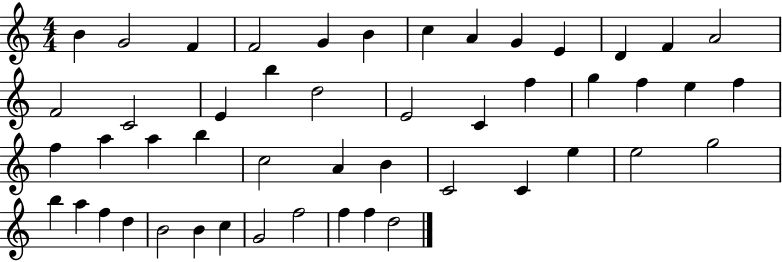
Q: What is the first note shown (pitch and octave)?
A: B4